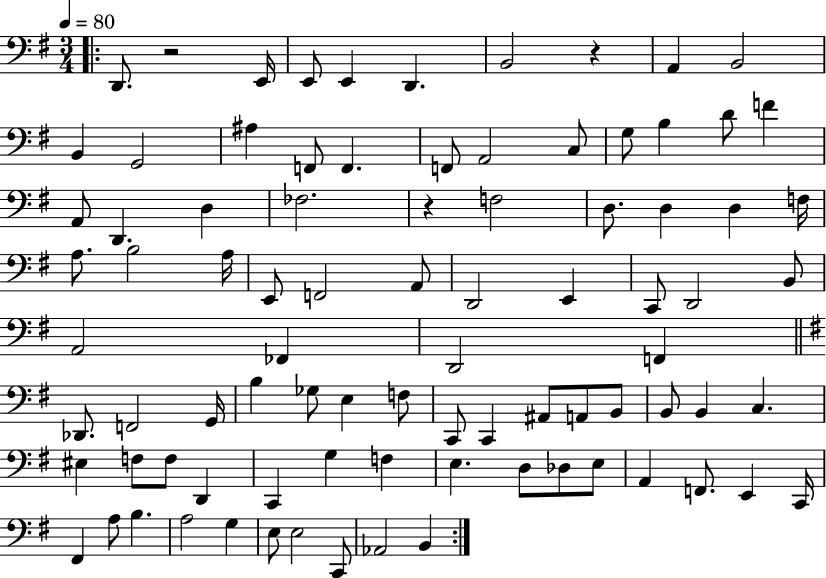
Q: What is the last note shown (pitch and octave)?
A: B2